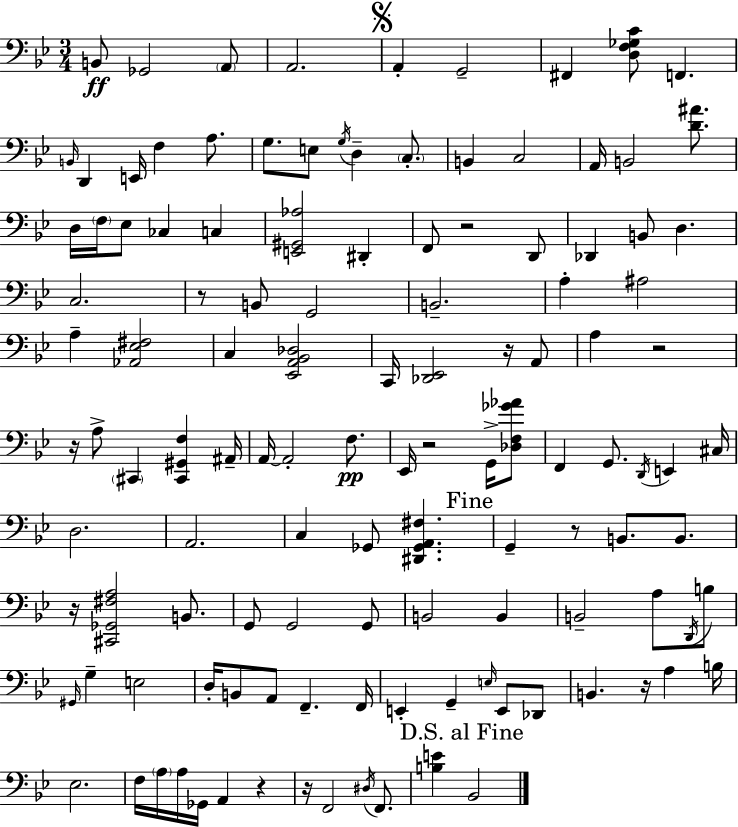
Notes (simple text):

B2/e Gb2/h A2/e A2/h. A2/q G2/h F#2/q [D3,F3,Gb3,C4]/e F2/q. {B2/s} D2/q E2/s F3/q A3/e. G3/e. E3/e {G3/s} D3/q C3/e. B2/q C3/h A2/s B2/h [D4,A#4]/e. D3/s F3/s Eb3/e Cb3/q C3/q [E2,G#2,Ab3]/h D#2/q F2/e R/h D2/e Db2/q B2/e D3/q. C3/h. R/e B2/e G2/h B2/h. A3/q A#3/h A3/q [Ab2,Eb3,F#3]/h C3/q [Eb2,A2,Bb2,Db3]/h C2/s [Db2,Eb2]/h R/s A2/e A3/q R/h R/s A3/e C#2/q [C#2,G#2,F3]/q A#2/s A2/s A2/h F3/e. Eb2/s R/h G2/s [Db3,F3,Gb4,Ab4]/e F2/q G2/e. {D2/s} E2/q C#3/s D3/h. A2/h. C3/q Gb2/e [D#2,Gb2,A2,F#3]/q. G2/q R/e B2/e. B2/e. R/s [C#2,Gb2,F#3,A3]/h B2/e. G2/e G2/h G2/e B2/h B2/q B2/h A3/e {D2/s} B3/e {G#2/s} G3/q E3/h D3/s B2/e A2/e F2/q. F2/s E2/q G2/q {E3/s} E2/e Db2/e B2/q. R/s A3/q B3/s Eb3/h. F3/s A3/s A3/s Gb2/s A2/q R/q R/s F2/h {D#3/s} F2/e. [B3,E4]/q Bb2/h